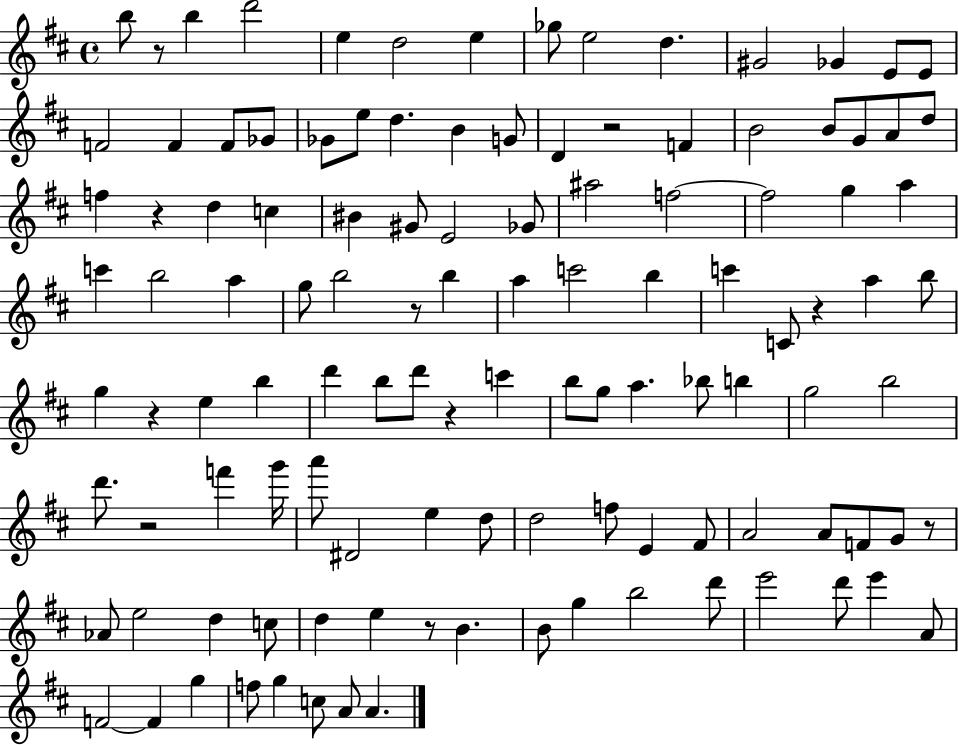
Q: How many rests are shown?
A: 10